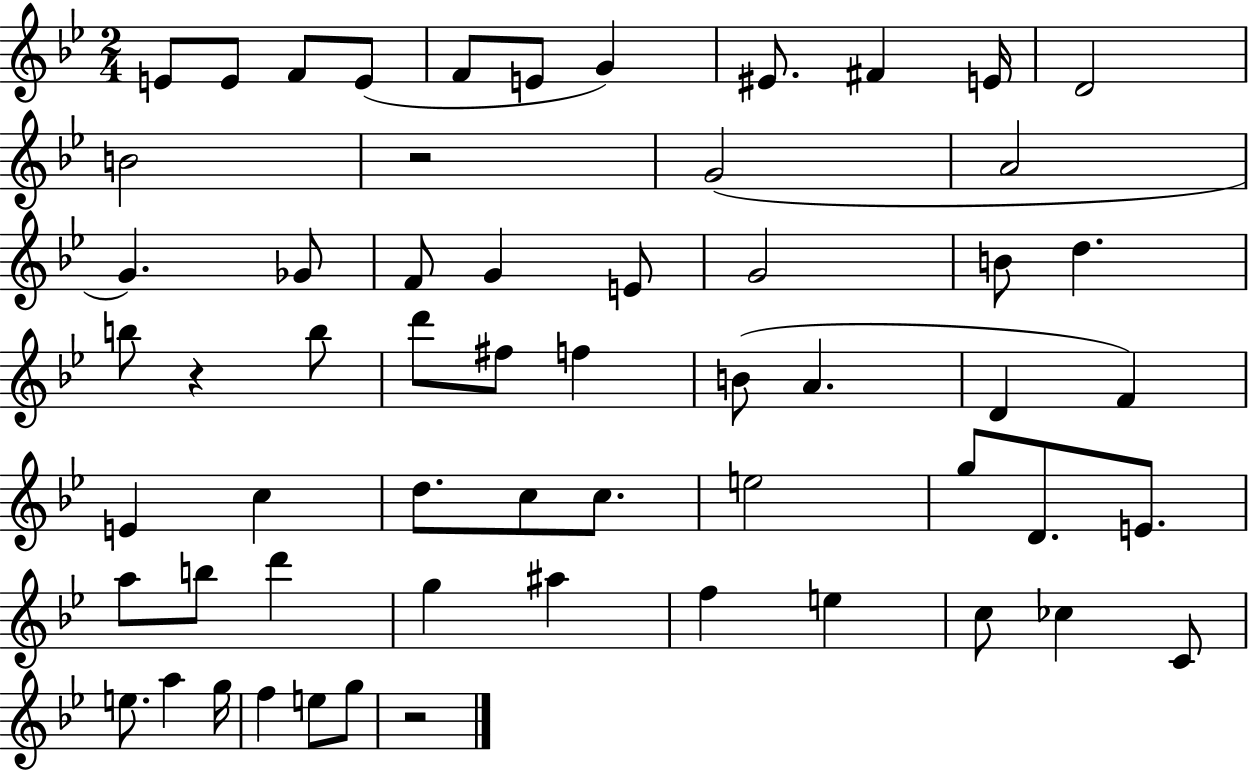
E4/e E4/e F4/e E4/e F4/e E4/e G4/q E#4/e. F#4/q E4/s D4/h B4/h R/h G4/h A4/h G4/q. Gb4/e F4/e G4/q E4/e G4/h B4/e D5/q. B5/e R/q B5/e D6/e F#5/e F5/q B4/e A4/q. D4/q F4/q E4/q C5/q D5/e. C5/e C5/e. E5/h G5/e D4/e. E4/e. A5/e B5/e D6/q G5/q A#5/q F5/q E5/q C5/e Cb5/q C4/e E5/e. A5/q G5/s F5/q E5/e G5/e R/h